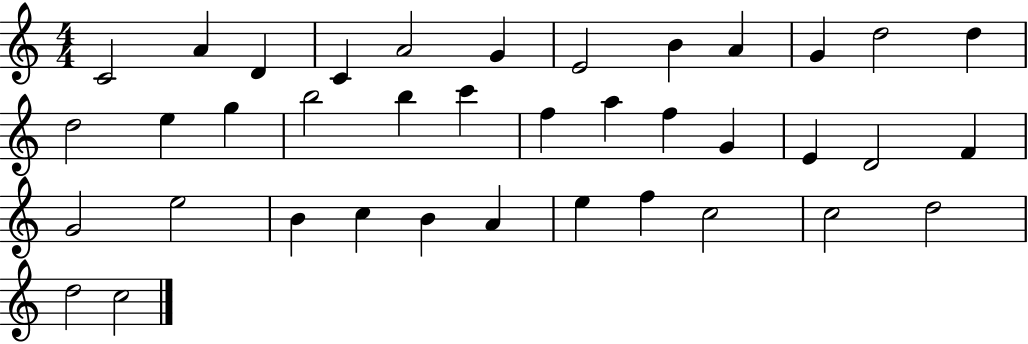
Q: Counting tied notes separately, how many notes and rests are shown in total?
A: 38